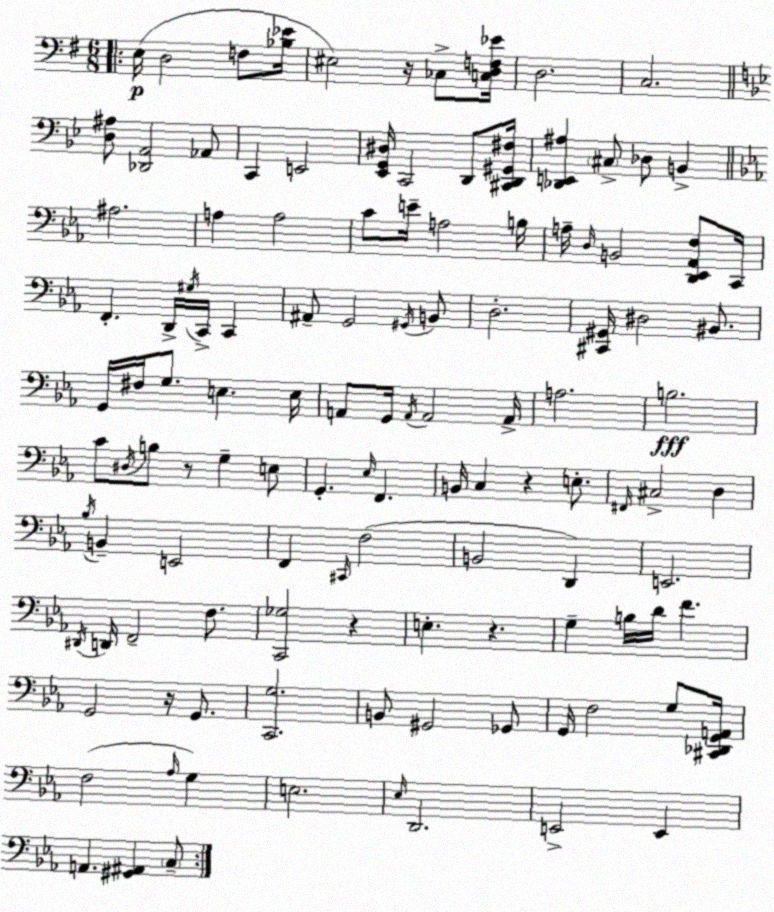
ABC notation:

X:1
T:
M:6/8
L:1/8
K:G clef=bass
|: (!p!E,/2 D,4 =F, [_B,_E]/2 | ^E,4) z/2 !accent!_C, [=C,D,=F,_E]/2 | D,6 | C,6 ||
K:Bb clef=bass
[D,^A,] [_D,,=A,,]4 _A,, | C,,2 =E,,4 | [E,,G,,^D,]/2 C,,4 =D,, [^C,,=D,,^G,,^F,]/2 | [_D,,=E,,^A,]2 !accent!^C, _D, !accent!=B,,2 ||
K:Cm clef=bass
^A,6 | =A,2 =A,4 | C !tenuto!=E/2 =A,4 =B,/2 | !tenuto!=A,/2 {D,/2} =B,,4 [D,,E,,_A,,F,] C,,/2 |
.F,,3 !accent!D,,/2 {/^G,/2} !accent!C,,/2 C,,2 | !tenuto!^A,, G,,4 {/^G,,/2} =B,, | .D,6 | [^C,,^G,,]/2 ^D,4 ^B,,3/2 |
G,,/2 ^F,/2 G,3/2 =E,3 =E,/2 | =A,, G,,/2 {/=A,,/2} =A,,4 !accent!=A,,/2 | =A,6 | !fff!=B,6 |
C {/^D,/2} =B, z !tenuto!G,2 =E, | .G,,3 {E,/2} F,,3 | =B,,/2 C,2 z2 .=E,3/2 | {^F,,/2} !accent!^C,4 D,2 |
{/B,/2} !tenuto!=B,,2 =E,,4 | F,,2 {^C,,/2} (F,4 | =B,,4 D,,2) | =E,,6 |
{/^D,,/2} =D,,/2 !tenuto!F,,4 F,3/2 | [C,,_G,]4 z2 | .=E,3 z3 | !tenuto!G,2 =B,/2 D/2 F3 |
G,,4 z/2 G,,3/2 | [C,,G,]6 | =B,, ^G,,4 _G,, | G,,/2 F,4 G, [^C,,_D,,G,,=A,,]/2 |
(F,4 {A,/2} G,2) | =E,6 | {E,/2} D,,6 | !accent!=E,,4 =E,,2 |
=A,,3 [^G,,^A,,]2 !tenuto!C, :|